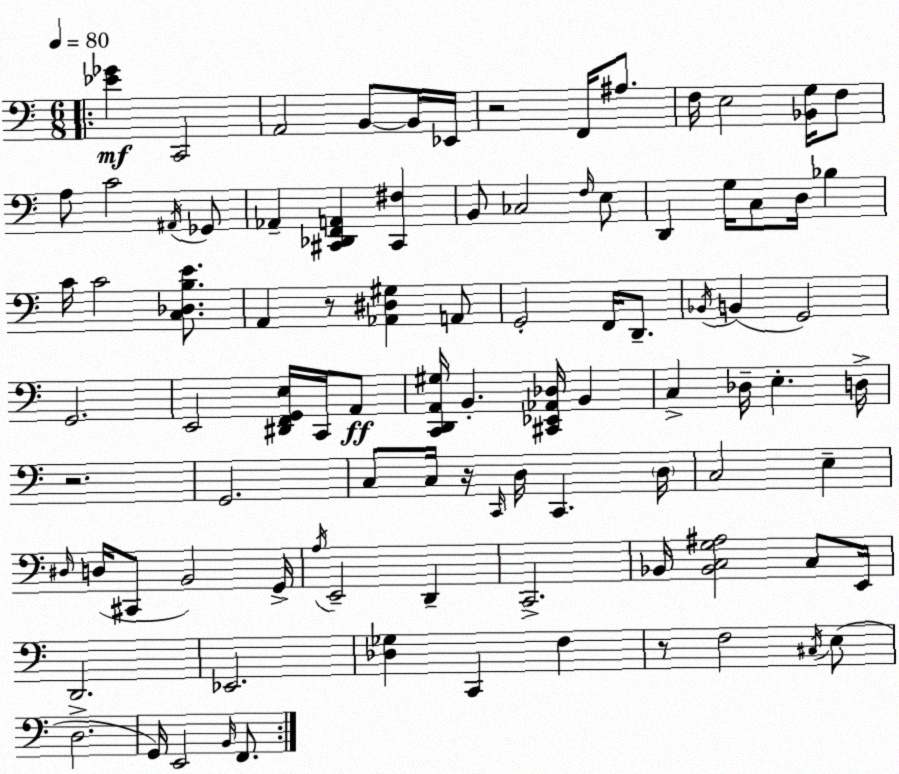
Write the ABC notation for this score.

X:1
T:
M:6/8
L:1/8
Q:1/4=80
K:Am clef=bass
|: !mf![_E_G]2 C,,4 | A,,4 B,,- B,,/2 _E,,/2 | z4 F,,/2 ^A,3/2 | F,/2 E,4 [_B,,G,]/2 F, |
A, C4 {/^A,,/2} _G,, | !tenuto!_A,,2 [^C,,_D,,F,,=A,,]2 [^C,,^F,]2 | B,, _C,4 {F,/2} E, | D,,2 G,/2 C, D,/2 _B,2 |
C/2 C4 [C,_D,B,E]3/2 | A,,2 z [_A,,^D,^G,]2 =A,, | .G,,4 F,,/2 !tenuto!D,,3/2 | {/_B,,/2} (=B,,2 G,,4) |
G,,6 | E,,4 [^D,,F,,G,,E,]/2 C,,/2 !ff!A,, | [C,,D,,A,,^G,]/2 .B,,3 [^C,,_E,,_A,,_D,]/2 B,,2 | !accent!C,2 !tenuto!_D,/2 .E,3 !accent!=D,/2 |
z6 | G,,6 | C, C,/2 z/2 {C,,/2} D,/2 C,,3 D,/2 | C,4 !tenuto!E,2 |
{^D,/2} (=D,/2 ^C,, B,,4) !accent!G,,/2 | {/A,/2} !tenuto!E,,4 !tenuto!D,,2 | !accent!C,,6 | _B,,/2 [_B,,C,G,^A,]4 C, E,,/2 |
D,,6 | _E,,6 | [_D,_G,]2 C,,2 F,2 | z F,4 {/^C,/2} (E, |
!accent!D,6 | G,,/2) E,,4 {B,,/2} F,,3/2 :|